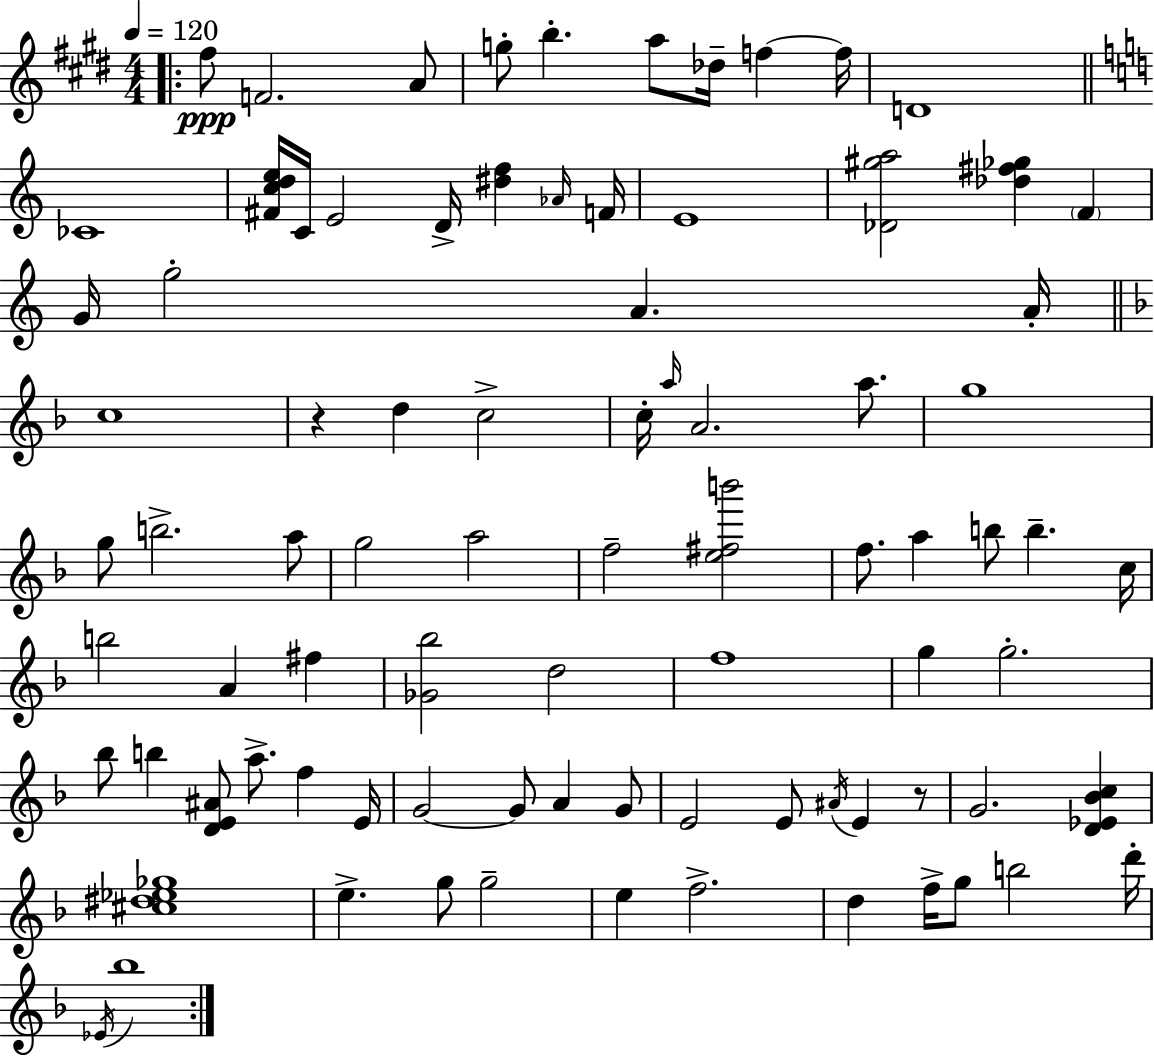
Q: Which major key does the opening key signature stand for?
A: E major